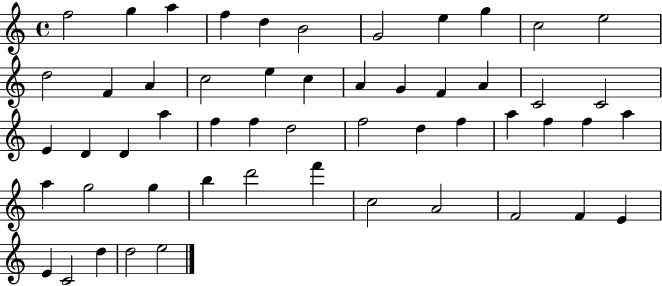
{
  \clef treble
  \time 4/4
  \defaultTimeSignature
  \key c \major
  f''2 g''4 a''4 | f''4 d''4 b'2 | g'2 e''4 g''4 | c''2 e''2 | \break d''2 f'4 a'4 | c''2 e''4 c''4 | a'4 g'4 f'4 a'4 | c'2 c'2 | \break e'4 d'4 d'4 a''4 | f''4 f''4 d''2 | f''2 d''4 f''4 | a''4 f''4 f''4 a''4 | \break a''4 g''2 g''4 | b''4 d'''2 f'''4 | c''2 a'2 | f'2 f'4 e'4 | \break e'4 c'2 d''4 | d''2 e''2 | \bar "|."
}